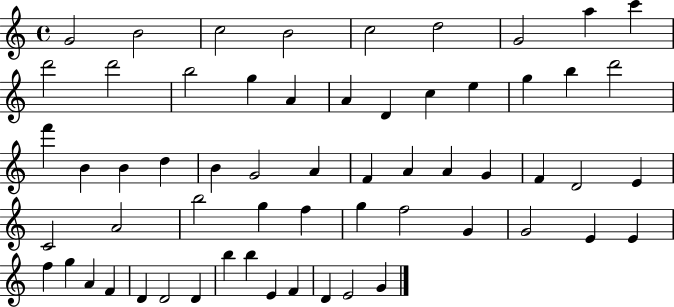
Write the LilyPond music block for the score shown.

{
  \clef treble
  \time 4/4
  \defaultTimeSignature
  \key c \major
  g'2 b'2 | c''2 b'2 | c''2 d''2 | g'2 a''4 c'''4 | \break d'''2 d'''2 | b''2 g''4 a'4 | a'4 d'4 c''4 e''4 | g''4 b''4 d'''2 | \break f'''4 b'4 b'4 d''4 | b'4 g'2 a'4 | f'4 a'4 a'4 g'4 | f'4 d'2 e'4 | \break c'2 a'2 | b''2 g''4 f''4 | g''4 f''2 g'4 | g'2 e'4 e'4 | \break f''4 g''4 a'4 f'4 | d'4 d'2 d'4 | b''4 b''4 e'4 f'4 | d'4 e'2 g'4 | \break \bar "|."
}